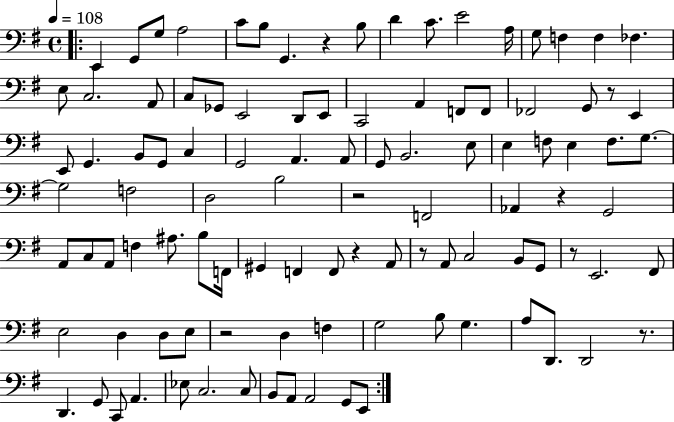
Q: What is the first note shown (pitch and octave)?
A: E2